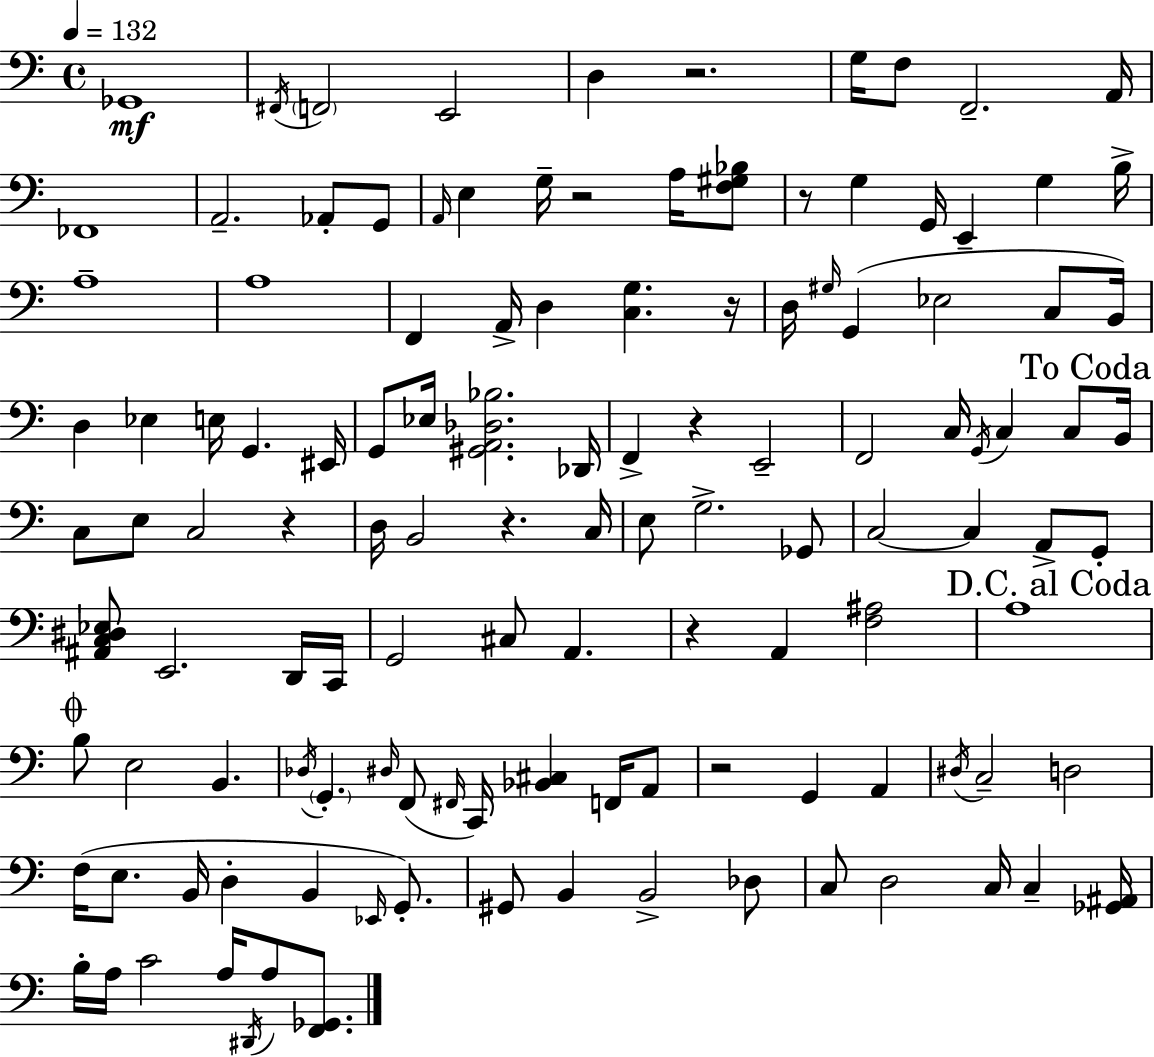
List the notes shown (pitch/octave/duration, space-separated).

Gb2/w {F#2/s} F2/h E2/h D3/q R/h. G3/s F3/e F2/h. A2/s Fb2/w A2/h. Ab2/e G2/e {A2/s} E3/q G3/s R/h A3/s [F3,G#3,Bb3]/e R/e G3/q G2/s E2/q G3/q B3/s A3/w A3/w F2/q A2/s D3/q [C3,G3]/q. R/s D3/s {G#3/s} G2/q Eb3/h C3/e B2/s D3/q Eb3/q E3/s G2/q. E#2/s G2/e Eb3/s [G#2,A2,Db3,Bb3]/h. Db2/s F2/q R/q E2/h F2/h C3/s {G2/s} C3/q C3/e B2/s C3/e E3/e C3/h R/q D3/s B2/h R/q. C3/s E3/e G3/h. Gb2/e C3/h C3/q A2/e G2/e [A#2,C3,D#3,Eb3]/e E2/h. D2/s C2/s G2/h C#3/e A2/q. R/q A2/q [F3,A#3]/h A3/w B3/e E3/h B2/q. {Db3/s} G2/q. {D#3/s} F2/e {F#2/s} C2/s [Bb2,C#3]/q F2/s A2/e R/h G2/q A2/q {D#3/s} C3/h D3/h F3/s E3/e. B2/s D3/q B2/q {Eb2/s} G2/e. G#2/e B2/q B2/h Db3/e C3/e D3/h C3/s C3/q [Gb2,A#2]/s B3/s A3/s C4/h A3/s {D#2/s} A3/e [F2,Gb2]/e.